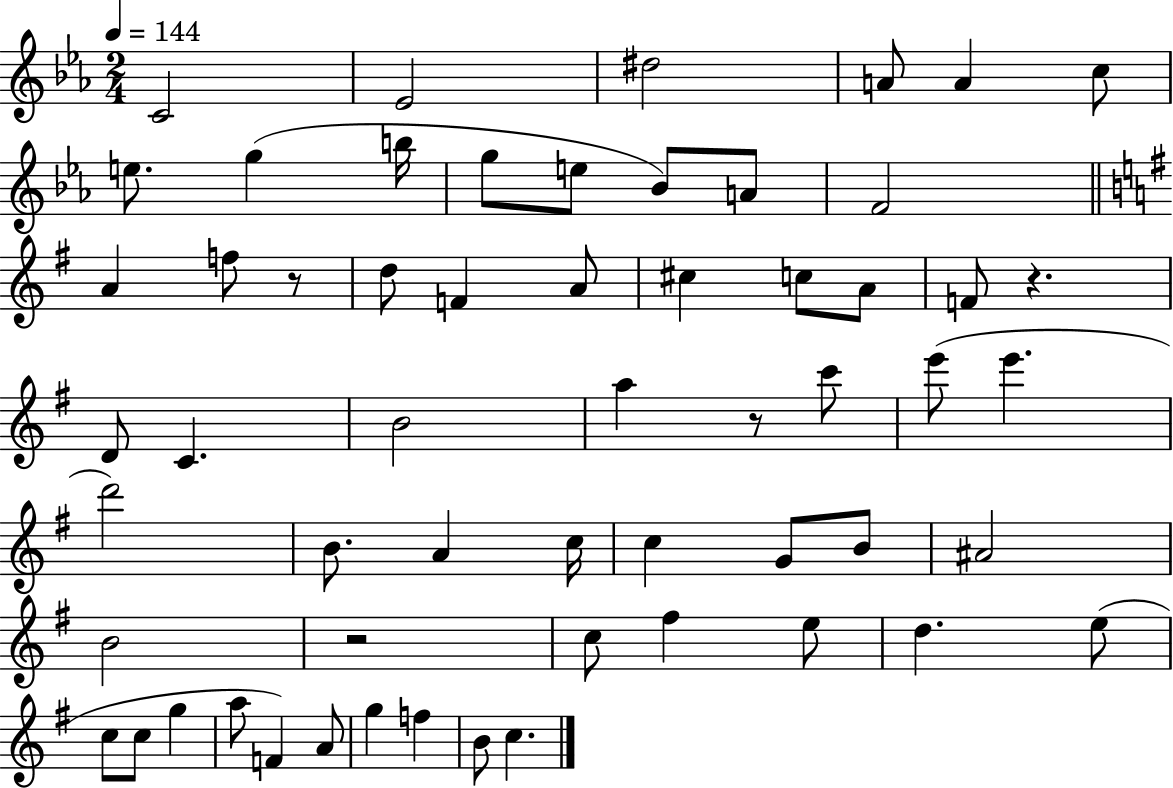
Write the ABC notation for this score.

X:1
T:
M:2/4
L:1/8
Q:1/4=144
K:Eb
C4 | E4 | ^d4 | =A =A2 c |
=e3/2 (g2 =b/2 | g =e B) =A | F4 ||
K:Em
A2 =f z | d =F2 A | ^c2 =c A | =F z3 |
D C3 | B4 | a2 z c' | (e' e'3 |
d'4) | B3/2 A2 c/2 | c2 G B | ^A4 |
B4 | z4 | c f2 e | d3 (e |
c c g2 | a =F2) A | g2 =f2 | B c3 |]